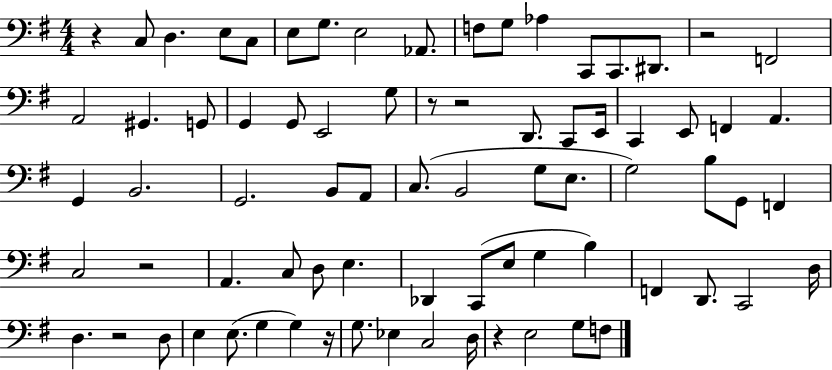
R/q C3/e D3/q. E3/e C3/e E3/e G3/e. E3/h Ab2/e. F3/e G3/e Ab3/q C2/e C2/e. D#2/e. R/h F2/h A2/h G#2/q. G2/e G2/q G2/e E2/h G3/e R/e R/h D2/e. C2/e E2/s C2/q E2/e F2/q A2/q. G2/q B2/h. G2/h. B2/e A2/e C3/e. B2/h G3/e E3/e. G3/h B3/e G2/e F2/q C3/h R/h A2/q. C3/e D3/e E3/q. Db2/q C2/e E3/e G3/q B3/q F2/q D2/e. C2/h D3/s D3/q. R/h D3/e E3/q E3/e. G3/q G3/q R/s G3/e. Eb3/q C3/h D3/s R/q E3/h G3/e F3/e